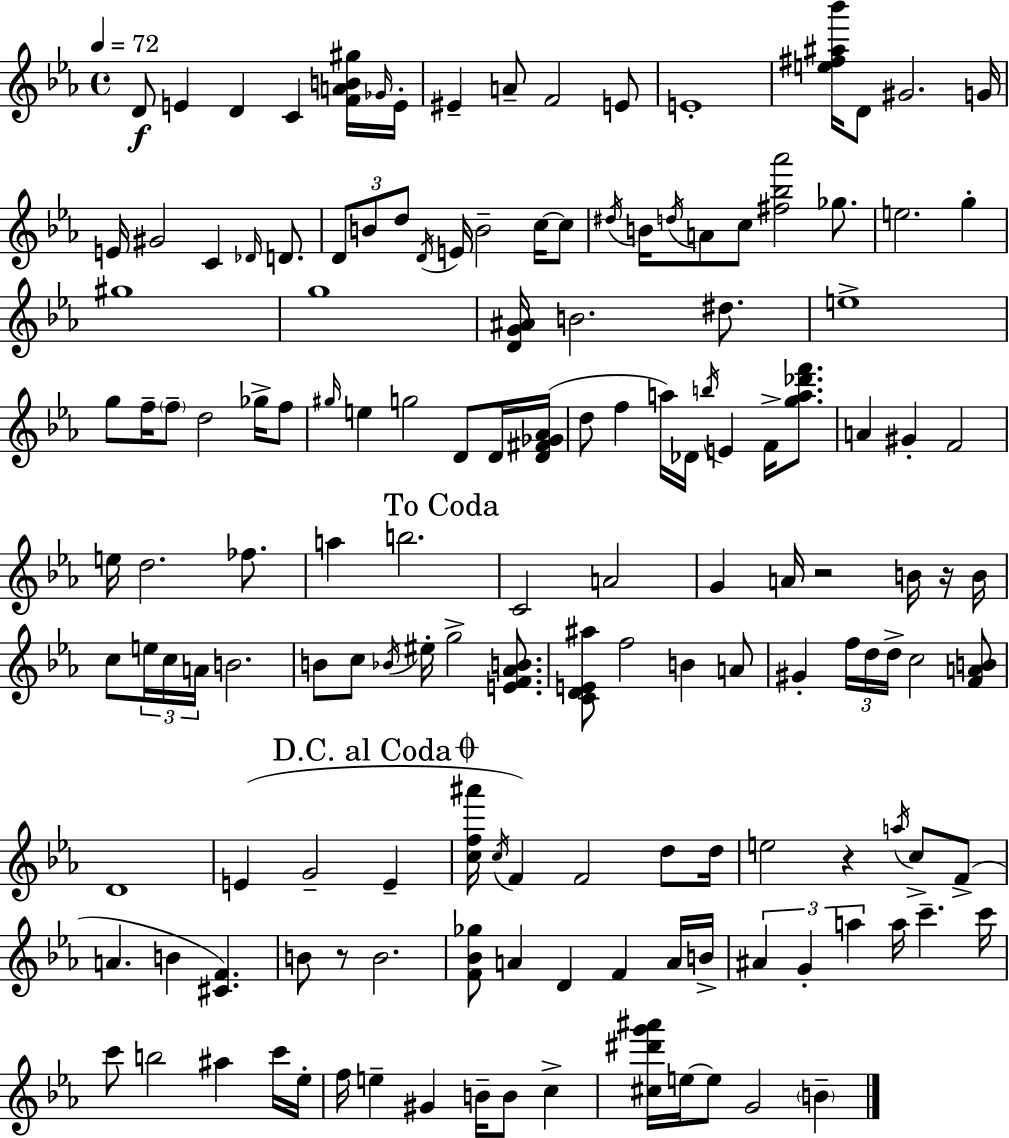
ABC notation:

X:1
T:
M:C
L:1/8
Q:1/4=72
K:Cm
!f!D =E2 D2 C2 [F=A=B^g]/2 {_G/2} .=E/2 | !tenuto!^E2 !tenuto!=A F4 =E | .=E8 | [=e^f^ab']/2 D ^G6 =G/2 |
=E/2 ^G4 C2 {_D/2} =D3/2 | (3D =B d {/D/2} =E/2 !tenuto!=B4 c/2- c | {/^d/2} =B/2 {/=d/2} =A c [^f_b_a']4 _g3/2 | =e6 .g2 |
^g8 | g8 | [DG^A]/2 =B6 ^d3/2 | !accent!=e8 |
g !tenuto!f/2 !tenuto!f d4 !accent!_g/2 f | {^g/2} =e2 =g4 D D/2 ([D^F_GA]/2 | d f2 =a/2) _D/2 {/=b/2} =E2 !accent!F/2 [g=a_d'f']3/2 | =A2 .^G2 F4 |
=e/2 d6 _f3/2 | =a2 =b6 "^To Coda"| C4 =A4 | G2 =A/2 z4 =B/2 z/2 =B/2 |
c (3=e/2 c/2 =A/2 =B6 | =B c {/_B/2} .^e/2 !accent!g4 [=EFA=B]3/2 | [CD=E^a] f4 =B2 =A | .^G2 (3f/2 d/2 !accent!d/2 c4 [F=A=B] |
D8 | (=E2 !tenuto!G4 !tenuto!=E2 "^D.C. al Coda"| !coda![cf^a']/2 {/c/2} F2) F4 d d/2 | =e4 z2 {/=a/2} !accent!c (!accent!F |
=A3 =B2 [^CF]3) | =B z =B6 | [FB_g] =A2 D2 F2 =A/2 !accent!=B/2 | (3^A2 .G2 =a2 =a/2 !tenuto!c'3 c'/2 |
c' =b4 ^a2 c'/2 .e/2 | f/2 !tenuto!=e2 ^G2 !tenuto!=B/2 =B !accent!c2 | [^c^d'g'^a']/2 =e/2- =e G4 !tenuto!=B2 |]